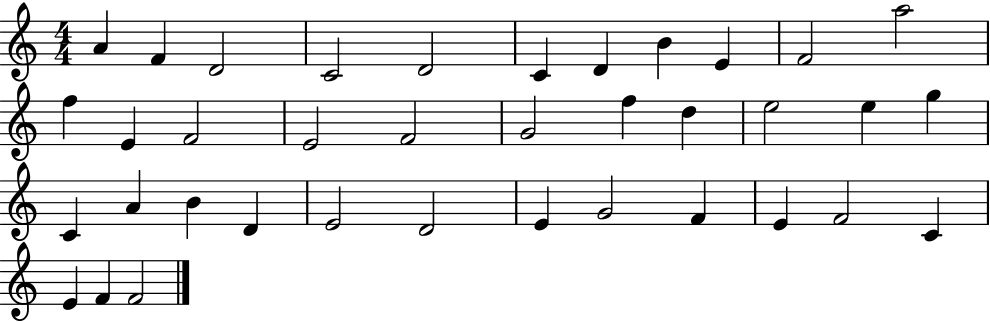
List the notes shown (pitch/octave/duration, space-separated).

A4/q F4/q D4/h C4/h D4/h C4/q D4/q B4/q E4/q F4/h A5/h F5/q E4/q F4/h E4/h F4/h G4/h F5/q D5/q E5/h E5/q G5/q C4/q A4/q B4/q D4/q E4/h D4/h E4/q G4/h F4/q E4/q F4/h C4/q E4/q F4/q F4/h